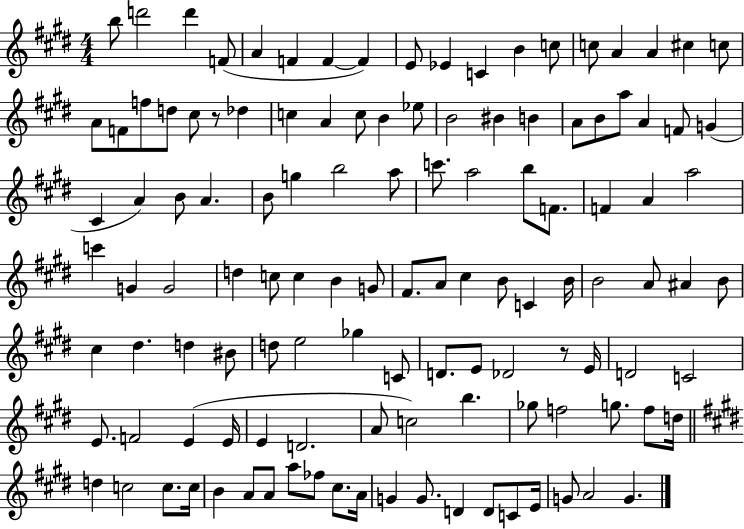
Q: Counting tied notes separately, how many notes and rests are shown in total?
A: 121